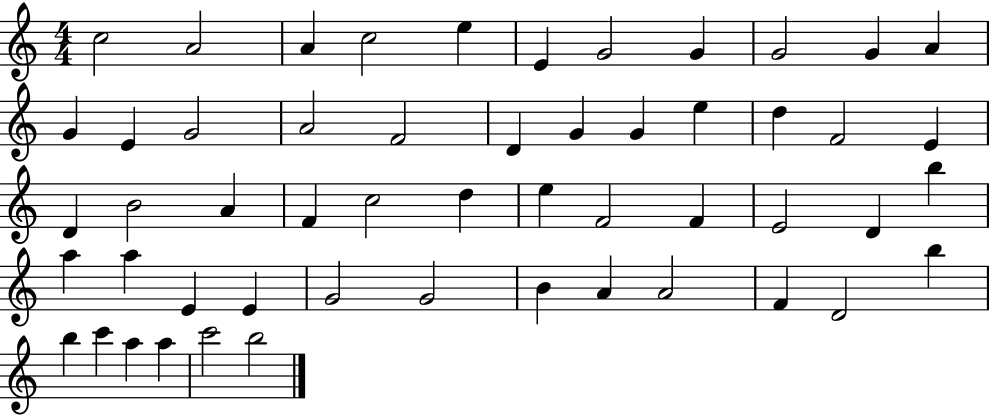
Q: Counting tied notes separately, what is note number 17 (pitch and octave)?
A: D4